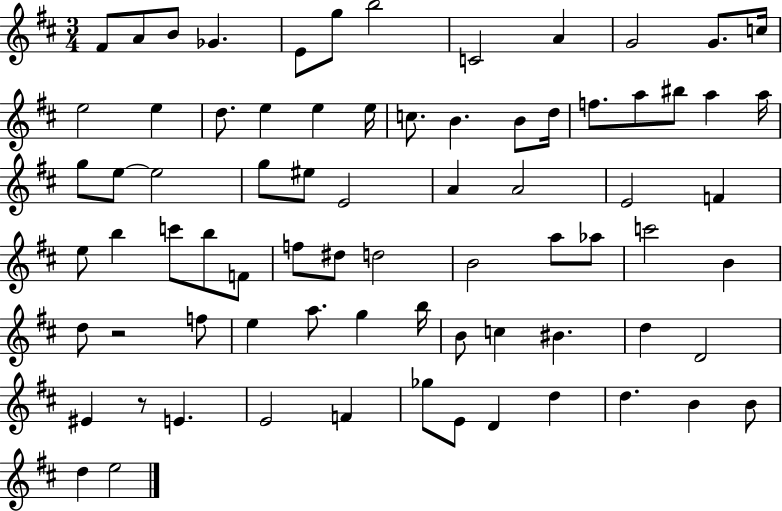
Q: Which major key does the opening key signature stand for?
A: D major